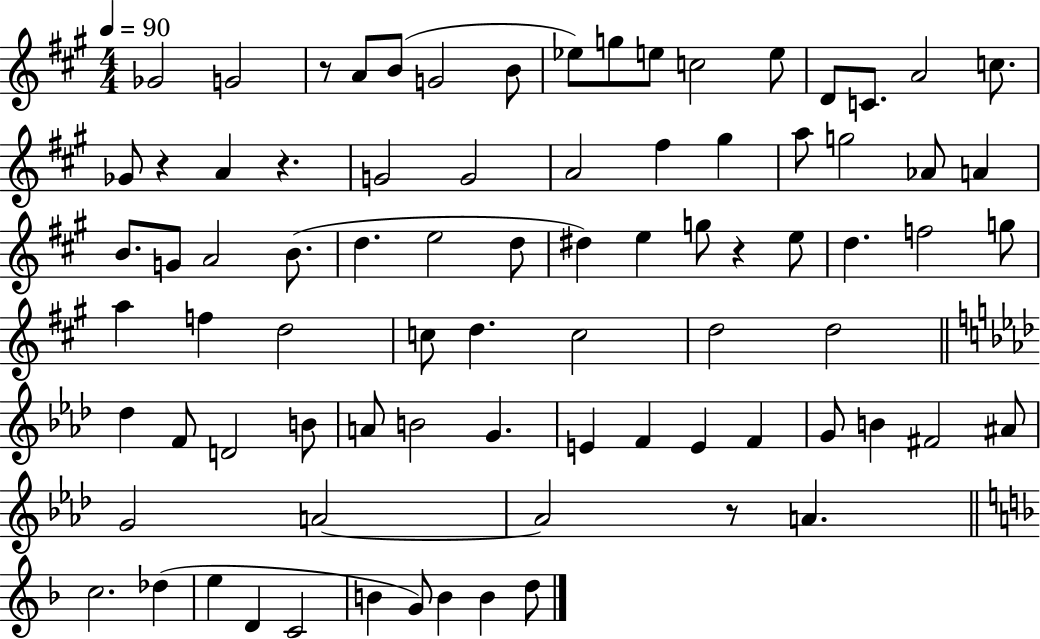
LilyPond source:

{
  \clef treble
  \numericTimeSignature
  \time 4/4
  \key a \major
  \tempo 4 = 90
  ges'2 g'2 | r8 a'8 b'8( g'2 b'8 | ees''8) g''8 e''8 c''2 e''8 | d'8 c'8. a'2 c''8. | \break ges'8 r4 a'4 r4. | g'2 g'2 | a'2 fis''4 gis''4 | a''8 g''2 aes'8 a'4 | \break b'8. g'8 a'2 b'8.( | d''4. e''2 d''8 | dis''4) e''4 g''8 r4 e''8 | d''4. f''2 g''8 | \break a''4 f''4 d''2 | c''8 d''4. c''2 | d''2 d''2 | \bar "||" \break \key f \minor des''4 f'8 d'2 b'8 | a'8 b'2 g'4. | e'4 f'4 e'4 f'4 | g'8 b'4 fis'2 ais'8 | \break g'2 a'2~ | a'2 r8 a'4. | \bar "||" \break \key f \major c''2. des''4( | e''4 d'4 c'2 | b'4 g'8) b'4 b'4 d''8 | \bar "|."
}